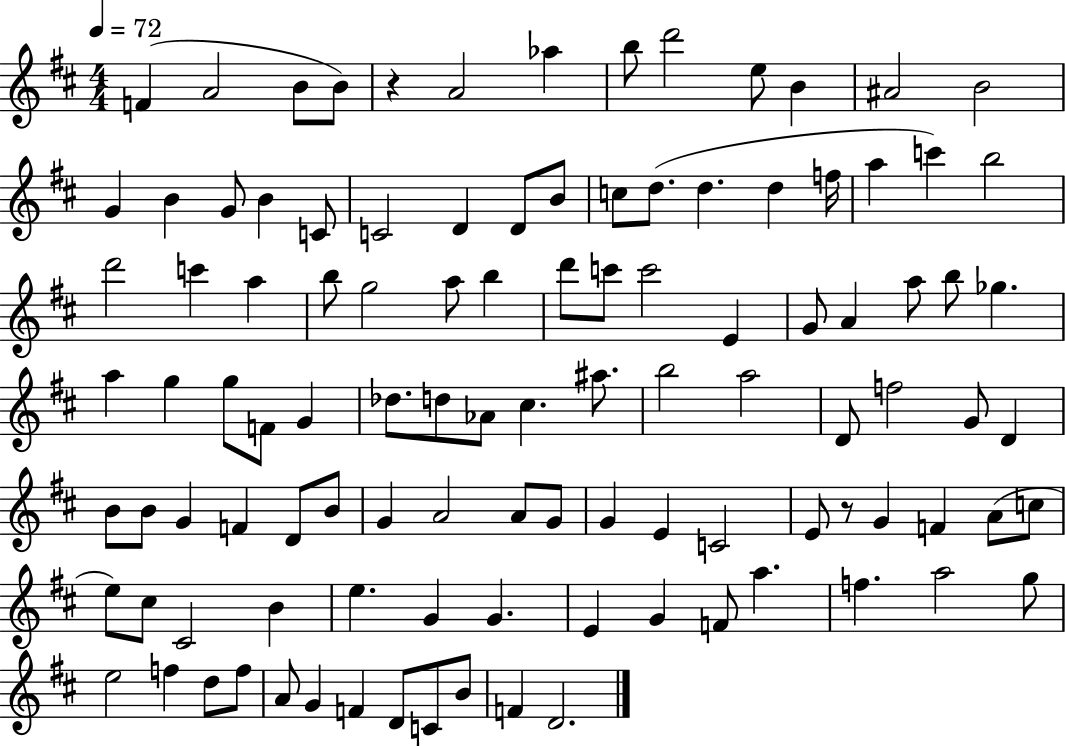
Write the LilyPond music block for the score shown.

{
  \clef treble
  \numericTimeSignature
  \time 4/4
  \key d \major
  \tempo 4 = 72
  f'4( a'2 b'8 b'8) | r4 a'2 aes''4 | b''8 d'''2 e''8 b'4 | ais'2 b'2 | \break g'4 b'4 g'8 b'4 c'8 | c'2 d'4 d'8 b'8 | c''8 d''8.( d''4. d''4 f''16 | a''4 c'''4) b''2 | \break d'''2 c'''4 a''4 | b''8 g''2 a''8 b''4 | d'''8 c'''8 c'''2 e'4 | g'8 a'4 a''8 b''8 ges''4. | \break a''4 g''4 g''8 f'8 g'4 | des''8. d''8 aes'8 cis''4. ais''8. | b''2 a''2 | d'8 f''2 g'8 d'4 | \break b'8 b'8 g'4 f'4 d'8 b'8 | g'4 a'2 a'8 g'8 | g'4 e'4 c'2 | e'8 r8 g'4 f'4 a'8( c''8 | \break e''8) cis''8 cis'2 b'4 | e''4. g'4 g'4. | e'4 g'4 f'8 a''4. | f''4. a''2 g''8 | \break e''2 f''4 d''8 f''8 | a'8 g'4 f'4 d'8 c'8 b'8 | f'4 d'2. | \bar "|."
}